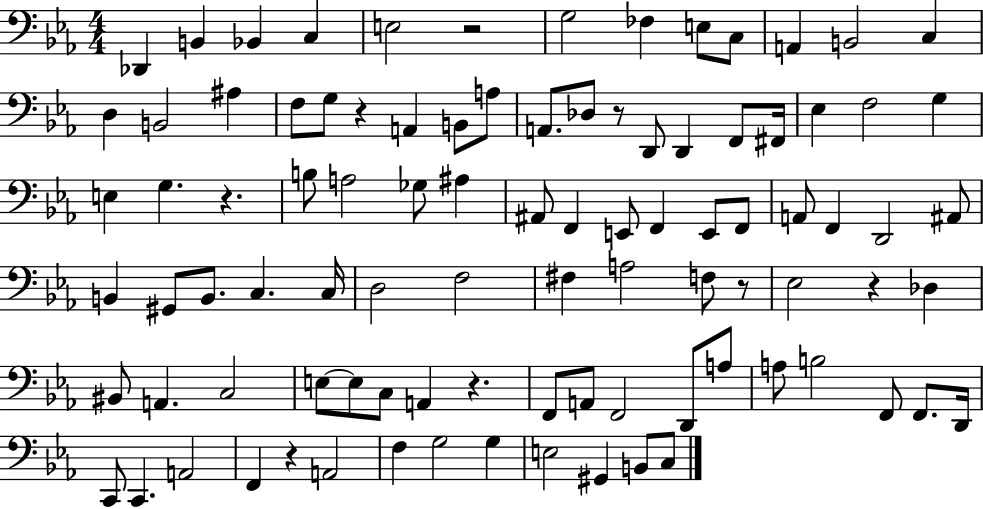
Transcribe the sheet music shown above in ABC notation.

X:1
T:
M:4/4
L:1/8
K:Eb clef=bass
_D,,2 =B,,2 _B,,2 C,2 | =E,4 z4 | G,4 _F,2 =E, C, | =A,,2 =B,,4 C,2 |
D,2 =B,,4 ^A,2 | F, G, z2 =A,,2 =B,, =A, | =A,,3/2 _D, z =D,, =D,,2 F,, ^F,,/2 | E,2 F,4 G,2 |
=E,2 G,3 z3 | =B, =A,4 _G, ^A,2 | ^A,, F,,2 =E,, F,,2 =E,, F,, | =A,, F,,2 D,,4 ^A,, |
=B,,2 ^G,, =B,,3/2 C,3 C,/2 | D,4 F,4 | ^F,2 =A,4 =F, z | E,4 z2 _D,2 |
^B,, =A,,3 C,4 | =E,- =E, C, =A,,2 z3 | F,, =A,, F,,4 D,, =A, | =A, =B,4 F,, F,,3/2 D,,/2 |
C,, C,,3 =A,,4 | F,,2 z2 =A,,4 | F,2 G,4 G,2 | =E,4 ^G,,2 =B,, C, |]